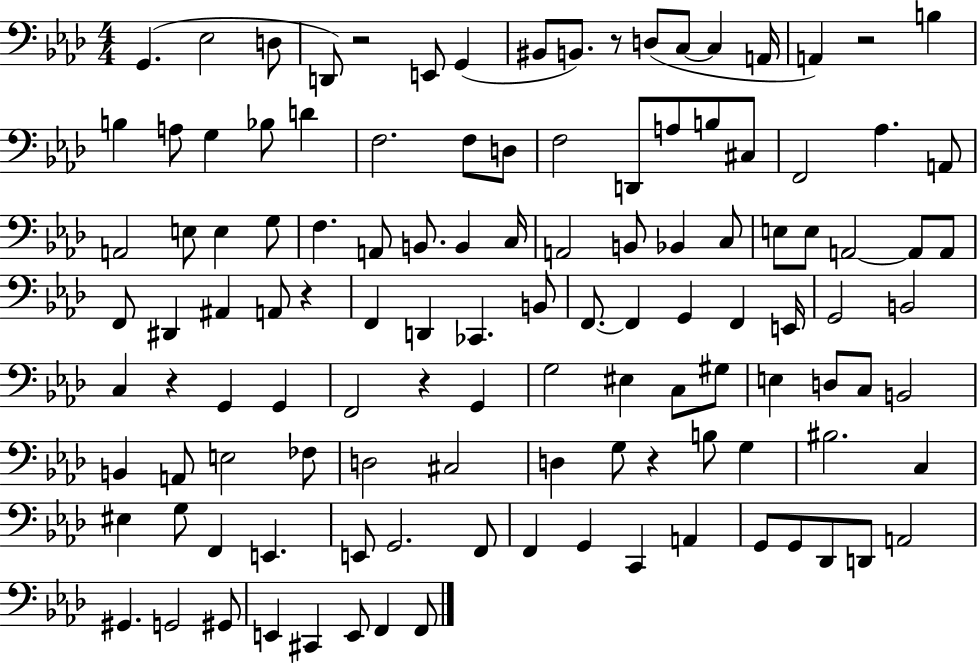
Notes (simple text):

G2/q. Eb3/h D3/e D2/e R/h E2/e G2/q B#2/e B2/e. R/e D3/e C3/e C3/q A2/s A2/q R/h B3/q B3/q A3/e G3/q Bb3/e D4/q F3/h. F3/e D3/e F3/h D2/e A3/e B3/e C#3/e F2/h Ab3/q. A2/e A2/h E3/e E3/q G3/e F3/q. A2/e B2/e. B2/q C3/s A2/h B2/e Bb2/q C3/e E3/e E3/e A2/h A2/e A2/e F2/e D#2/q A#2/q A2/e R/q F2/q D2/q Cb2/q. B2/e F2/e. F2/q G2/q F2/q E2/s G2/h B2/h C3/q R/q G2/q G2/q F2/h R/q G2/q G3/h E#3/q C3/e G#3/e E3/q D3/e C3/e B2/h B2/q A2/e E3/h Fb3/e D3/h C#3/h D3/q G3/e R/q B3/e G3/q B#3/h. C3/q E#3/q G3/e F2/q E2/q. E2/e G2/h. F2/e F2/q G2/q C2/q A2/q G2/e G2/e Db2/e D2/e A2/h G#2/q. G2/h G#2/e E2/q C#2/q E2/e F2/q F2/e